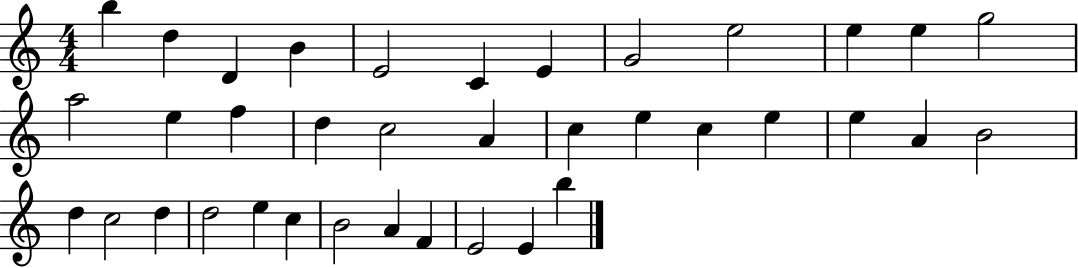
X:1
T:
M:4/4
L:1/8
K:C
b2 d2 D2 B2 | E4 C2 E2 | G4 e4 | e2 e2 g4 |
a4 e2 f2 | d2 c4 A2 | c2 e2 c2 e2 | e2 A2 B4 |
d2 c4 d2 | d4 e2 c2 | B4 A2 F2 | E4 E2 b2 |]